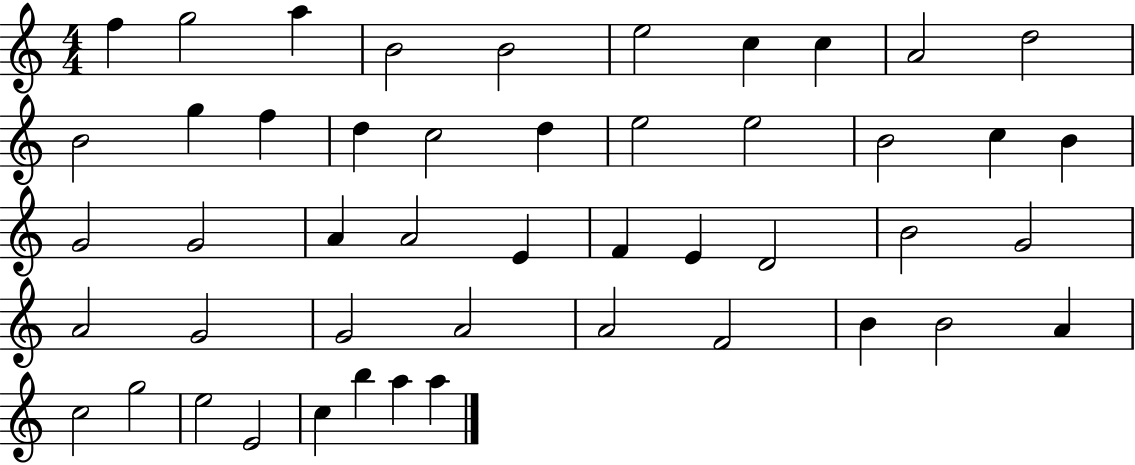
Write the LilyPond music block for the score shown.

{
  \clef treble
  \numericTimeSignature
  \time 4/4
  \key c \major
  f''4 g''2 a''4 | b'2 b'2 | e''2 c''4 c''4 | a'2 d''2 | \break b'2 g''4 f''4 | d''4 c''2 d''4 | e''2 e''2 | b'2 c''4 b'4 | \break g'2 g'2 | a'4 a'2 e'4 | f'4 e'4 d'2 | b'2 g'2 | \break a'2 g'2 | g'2 a'2 | a'2 f'2 | b'4 b'2 a'4 | \break c''2 g''2 | e''2 e'2 | c''4 b''4 a''4 a''4 | \bar "|."
}